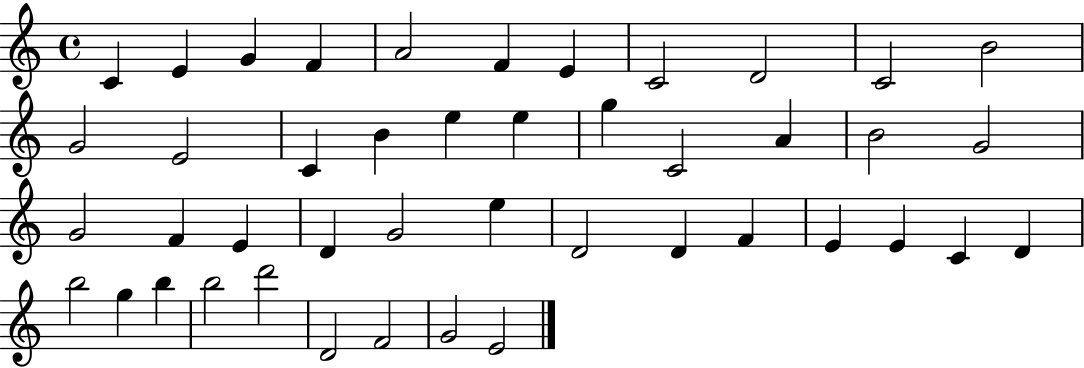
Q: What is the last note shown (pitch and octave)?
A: E4